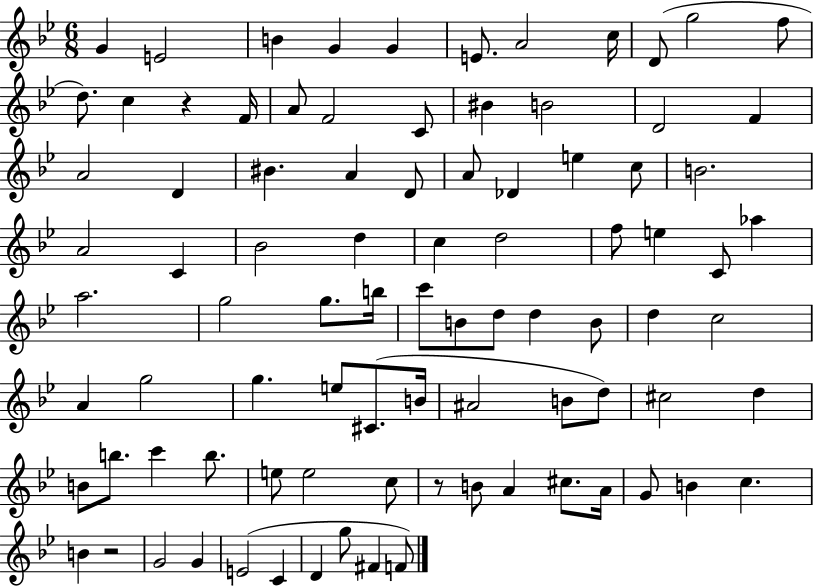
G4/q E4/h B4/q G4/q G4/q E4/e. A4/h C5/s D4/e G5/h F5/e D5/e. C5/q R/q F4/s A4/e F4/h C4/e B#4/q B4/h D4/h F4/q A4/h D4/q B#4/q. A4/q D4/e A4/e Db4/q E5/q C5/e B4/h. A4/h C4/q Bb4/h D5/q C5/q D5/h F5/e E5/q C4/e Ab5/q A5/h. G5/h G5/e. B5/s C6/e B4/e D5/e D5/q B4/e D5/q C5/h A4/q G5/h G5/q. E5/e C#4/e. B4/s A#4/h B4/e D5/e C#5/h D5/q B4/e B5/e. C6/q B5/e. E5/e E5/h C5/e R/e B4/e A4/q C#5/e. A4/s G4/e B4/q C5/q. B4/q R/h G4/h G4/q E4/h C4/q D4/q G5/e F#4/q F4/e